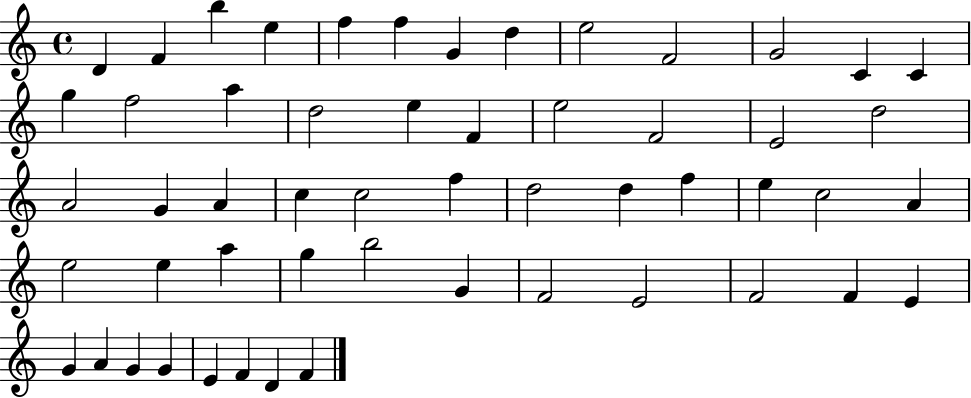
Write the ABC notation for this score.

X:1
T:
M:C
L:1/8
K:C
D2 F2 b2 e2 | f2 f2 G2 d2 | e4 F4 | G4 C2 C2 |
g2 f4 a2 | d4 e2 F2 | e4 F4 | E4 d4 |
A4 G2 A2 | c2 c4 f2 | d4 d2 f2 | e2 c4 A2 |
e4 e2 a2 | g2 b4 G2 | F4 E4 | F4 F2 E2 |
G2 A2 G2 G2 | E2 F2 D2 F2 |]